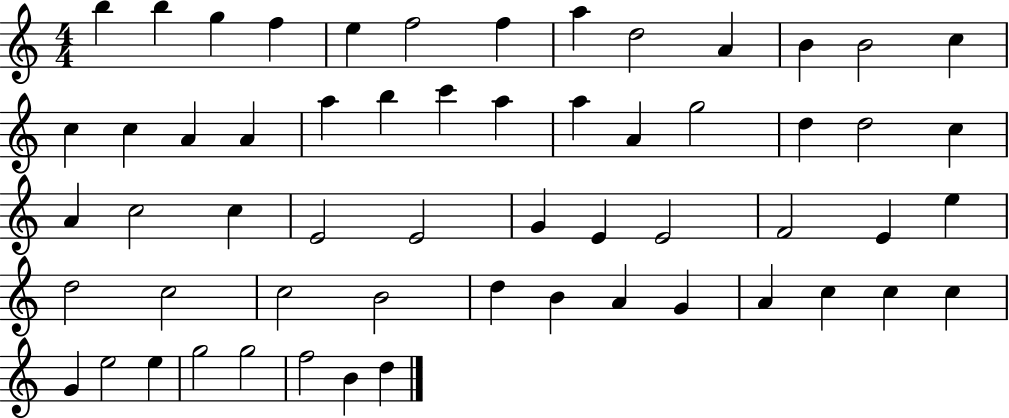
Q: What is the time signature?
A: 4/4